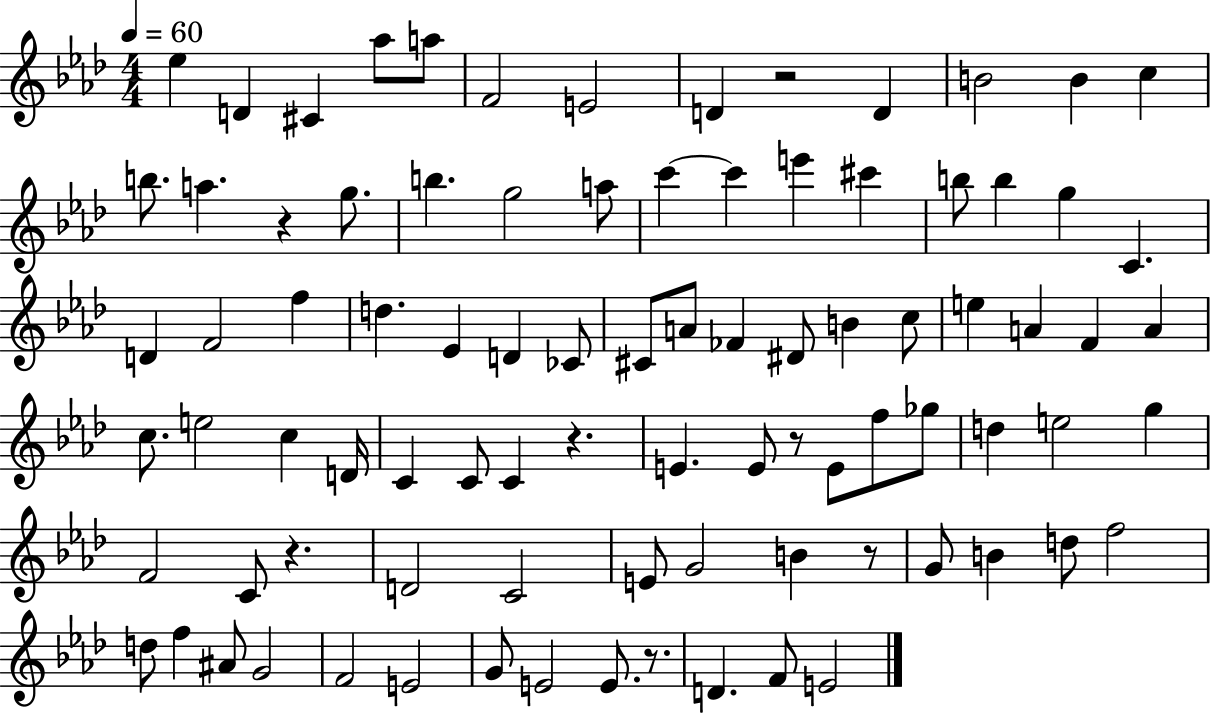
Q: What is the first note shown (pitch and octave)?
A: Eb5